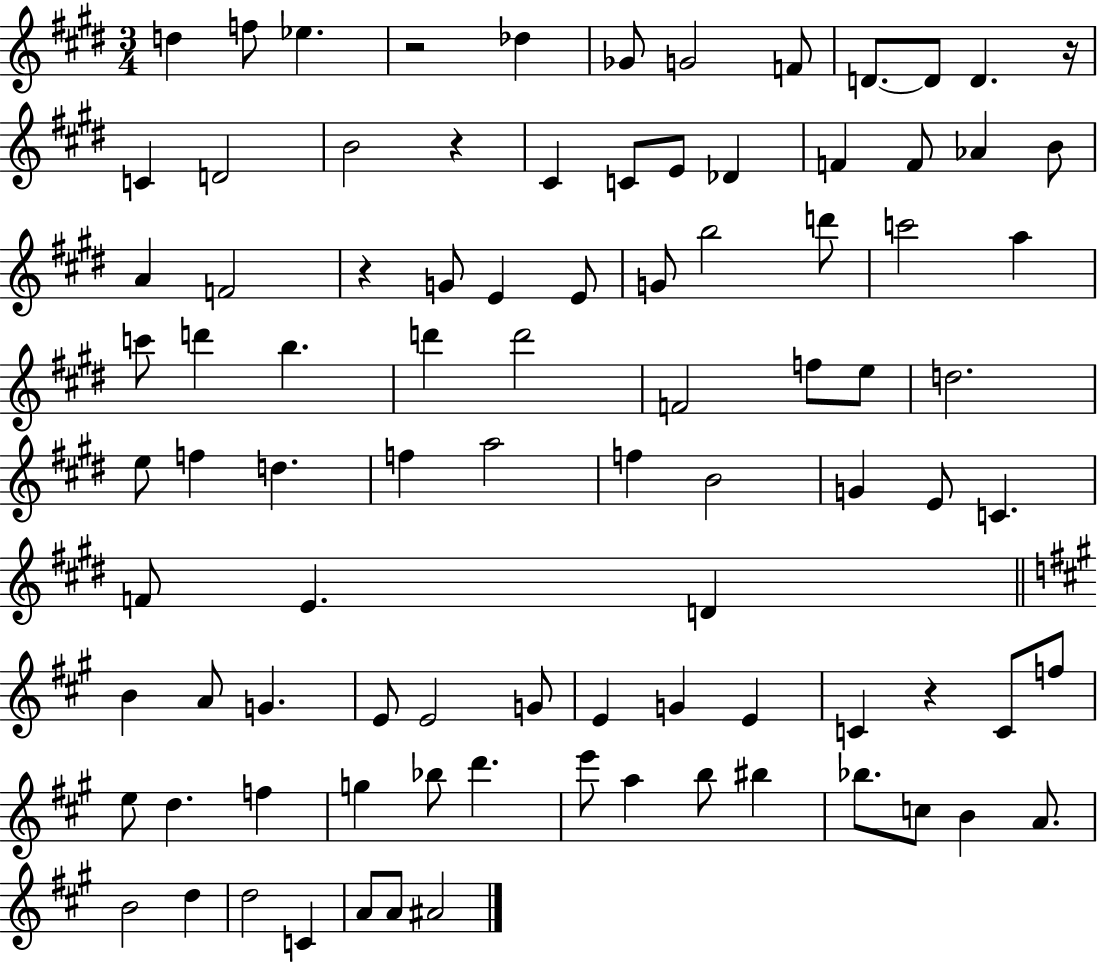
{
  \clef treble
  \numericTimeSignature
  \time 3/4
  \key e \major
  d''4 f''8 ees''4. | r2 des''4 | ges'8 g'2 f'8 | d'8.~ d'8 d'4. r16 | \break c'4 d'2 | b'2 r4 | cis'4 c'8 e'8 des'4 | f'4 f'8 aes'4 b'8 | \break a'4 f'2 | r4 g'8 e'4 e'8 | g'8 b''2 d'''8 | c'''2 a''4 | \break c'''8 d'''4 b''4. | d'''4 d'''2 | f'2 f''8 e''8 | d''2. | \break e''8 f''4 d''4. | f''4 a''2 | f''4 b'2 | g'4 e'8 c'4. | \break f'8 e'4. d'4 | \bar "||" \break \key a \major b'4 a'8 g'4. | e'8 e'2 g'8 | e'4 g'4 e'4 | c'4 r4 c'8 f''8 | \break e''8 d''4. f''4 | g''4 bes''8 d'''4. | e'''8 a''4 b''8 bis''4 | bes''8. c''8 b'4 a'8. | \break b'2 d''4 | d''2 c'4 | a'8 a'8 ais'2 | \bar "|."
}